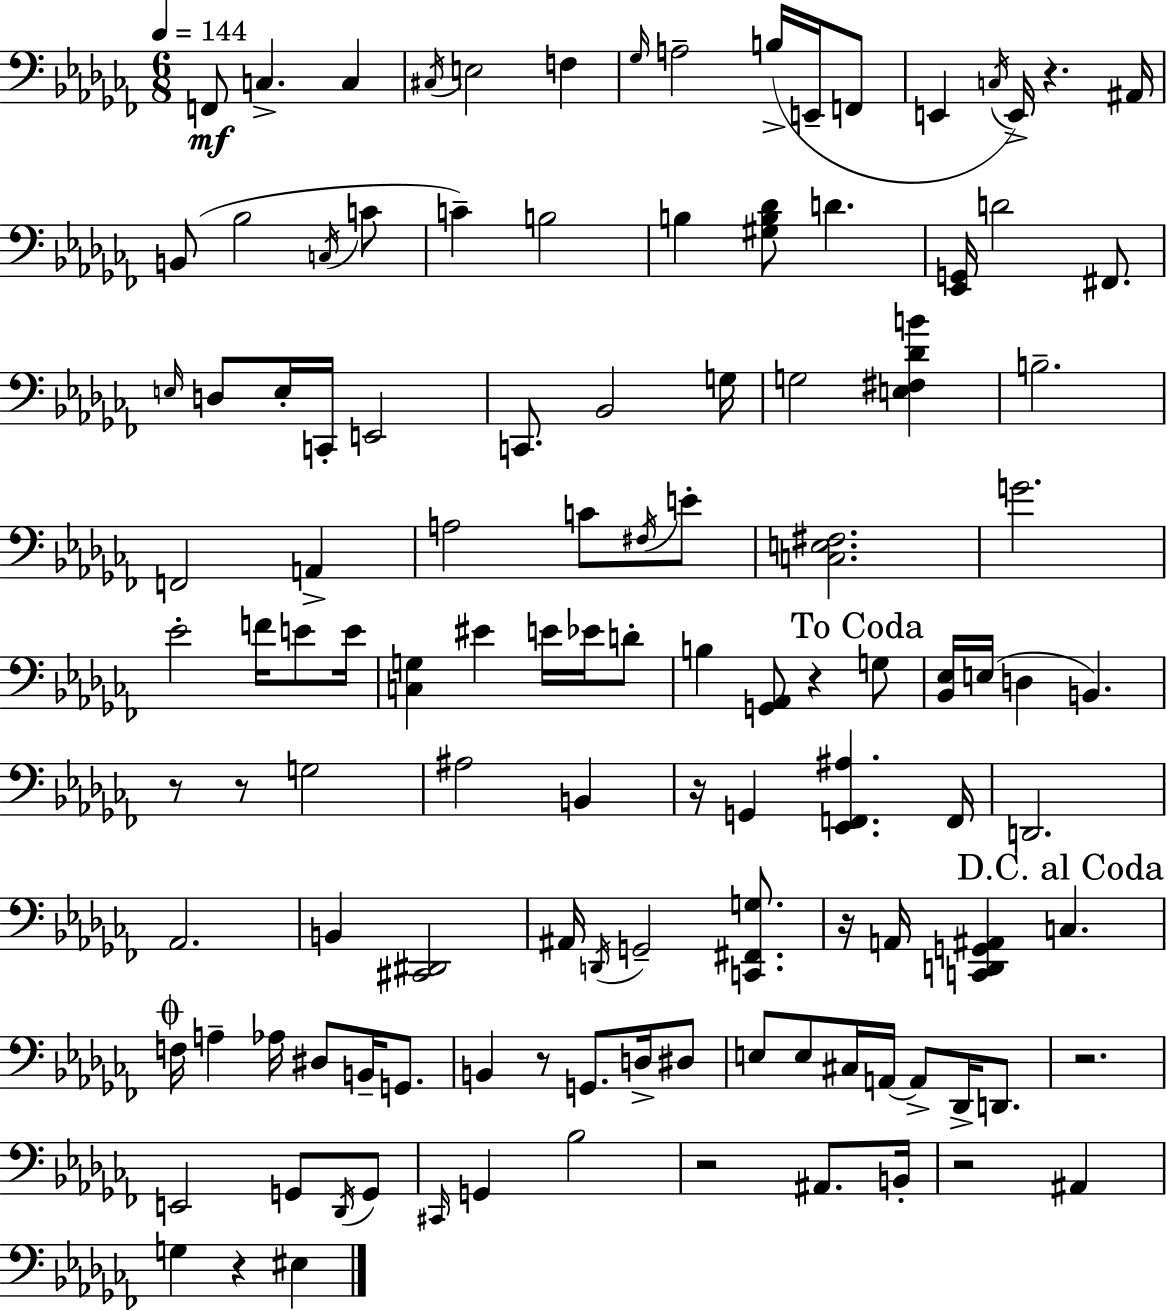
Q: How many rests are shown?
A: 11